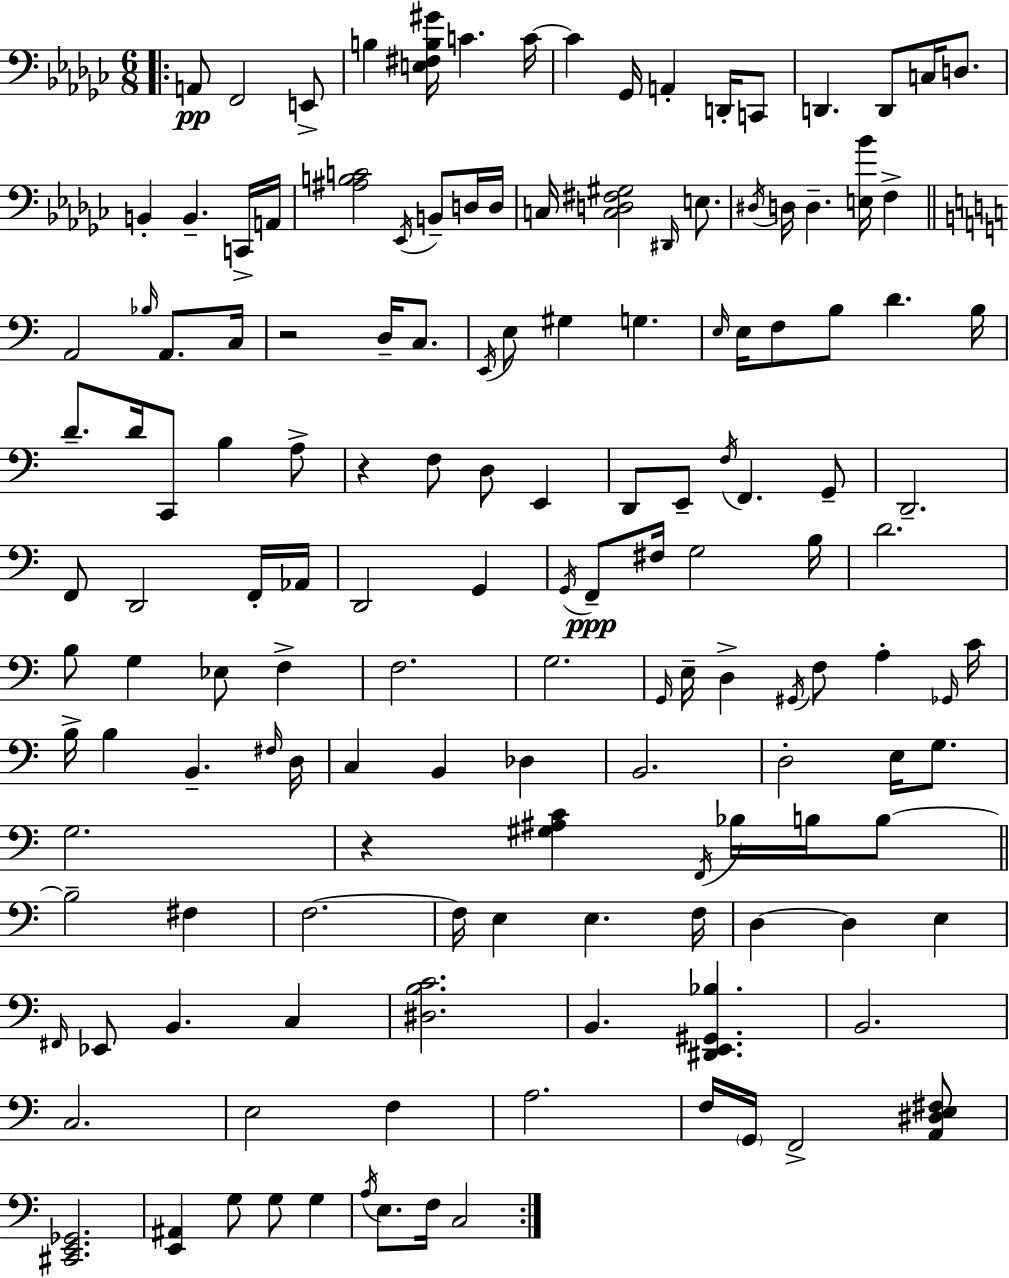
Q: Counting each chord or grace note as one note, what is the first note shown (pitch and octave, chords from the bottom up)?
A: A2